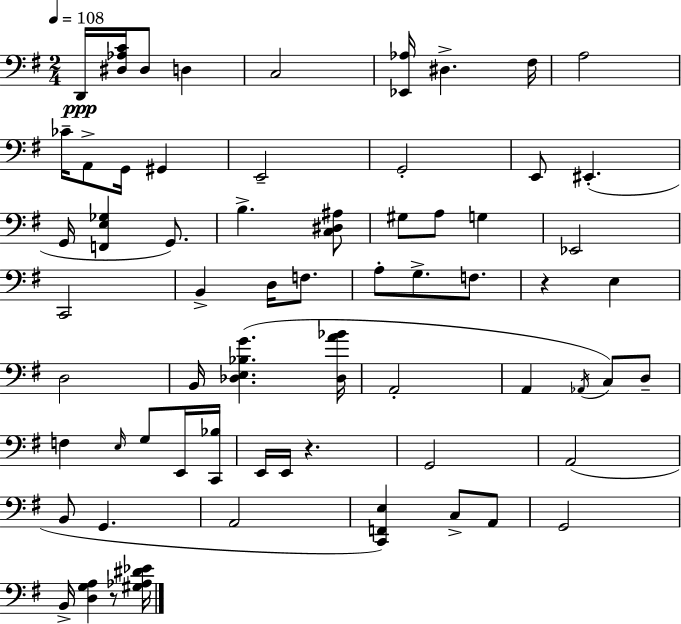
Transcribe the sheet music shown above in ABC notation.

X:1
T:
M:2/4
L:1/8
Q:1/4=108
K:G clef=bass
!ppp!D,,/2 [^D,_A,C]/2 ^D, =D,2 | C,4 | [_E,,_A,]/2 !accent!^D,3 F,/2 | A,4 |
!tenuto!_C/2 !accent!A,, G,,/2 ^G,,2 | !tenuto!E,,4 | .G,,4 | E,, (.^E,,3 |
G,,/2 [=F,,E,_G,]2 =G,,3/2) | !accent!B,3 [C,^D,^A,] | ^G, A, =G,2 | _E,,4 |
C,,4 | !accent!B,,2 D,/2 =F,3/2 | .A, !accent!G,3/2 =F,3/2 | z2 E,2 |
D,4 | B,,/2 ([_D,E,_B,G]3 [_D,A_B]/2 | .A,,4 | A,,2 {/_A,,/2} C,) !tenuto!D, |
=F,2 {E,/2} G, E,,/2 [C,,_B,]/2 | E,,/2 E,,/2 z3 | G,,4 | (A,,4 |
B,, G,,3 | A,,4 | [C,,=F,,E,]2) !accent!C, A,, | G,,4 |
!accent!B,,/2 [D,G,A,]2 z [^G,_A,^D_E]/2 |]